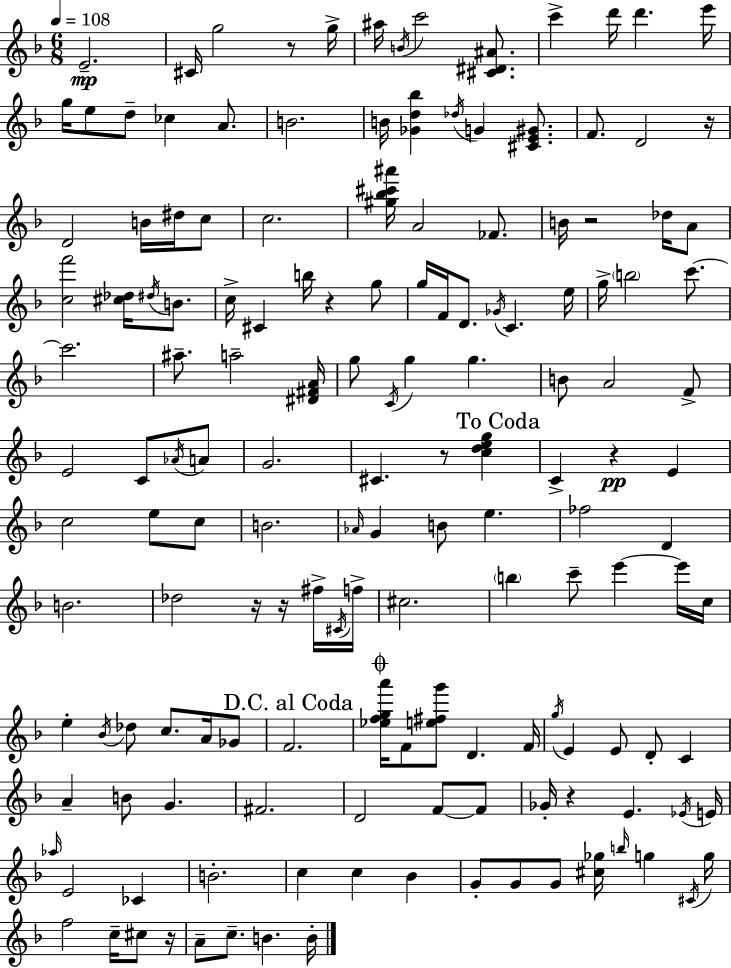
E4/h. C#4/s G5/h R/e G5/s A#5/s {B4/s} C6/h [C#4,D#4,A#4]/e. C6/q D6/s D6/q. E6/s G5/s E5/e D5/e Cb5/q A4/e. B4/h. B4/s [Gb4,D5,Bb5]/q {Db5/s} G4/q [C#4,E4,G#4]/e. F4/e. D4/h R/s D4/h B4/s D#5/s C5/e C5/h. [G#5,Bb5,C#6,A#6]/s A4/h Fb4/e. B4/s R/h Db5/s A4/e [C5,F6]/h [C#5,Db5]/s {D#5/s} B4/e. C5/s C#4/q B5/s R/q G5/e G5/s F4/s D4/e. {Gb4/s} C4/q. E5/s G5/s B5/h C6/e. C6/h. A#5/e. A5/h [D#4,F#4,A4]/s G5/e {C4/s} G5/q G5/q. B4/e A4/h F4/e E4/h C4/e {Ab4/s} A4/e G4/h. C#4/q. R/e [C5,D5,E5,G5]/q C4/q R/q E4/q C5/h E5/e C5/e B4/h. {Ab4/s} G4/q B4/e E5/q. Fb5/h D4/q B4/h. Db5/h R/s R/s F#5/s {C#4/s} F5/s C#5/h. B5/q C6/e E6/q E6/s C5/s E5/q {Bb4/s} Db5/e C5/e. A4/s Gb4/e F4/h. [Eb5,F5,G5,A6]/s F4/e [E5,F#5,G6]/e D4/q. F4/s {G5/s} E4/q E4/e D4/e C4/q A4/q B4/e G4/q. F#4/h. D4/h F4/e F4/e Gb4/s R/q E4/q. {Eb4/s} E4/s {Ab5/s} E4/h Cb4/q B4/h. C5/q C5/q Bb4/q G4/e G4/e G4/e [C#5,Gb5]/s {B5/s} G5/q {C#4/s} G5/s F5/h C5/s C#5/e R/s A4/e C5/e. B4/q. B4/s